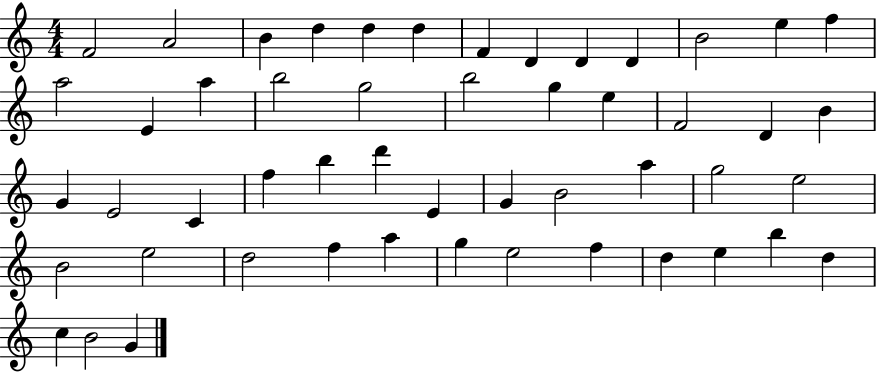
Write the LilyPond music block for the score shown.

{
  \clef treble
  \numericTimeSignature
  \time 4/4
  \key c \major
  f'2 a'2 | b'4 d''4 d''4 d''4 | f'4 d'4 d'4 d'4 | b'2 e''4 f''4 | \break a''2 e'4 a''4 | b''2 g''2 | b''2 g''4 e''4 | f'2 d'4 b'4 | \break g'4 e'2 c'4 | f''4 b''4 d'''4 e'4 | g'4 b'2 a''4 | g''2 e''2 | \break b'2 e''2 | d''2 f''4 a''4 | g''4 e''2 f''4 | d''4 e''4 b''4 d''4 | \break c''4 b'2 g'4 | \bar "|."
}